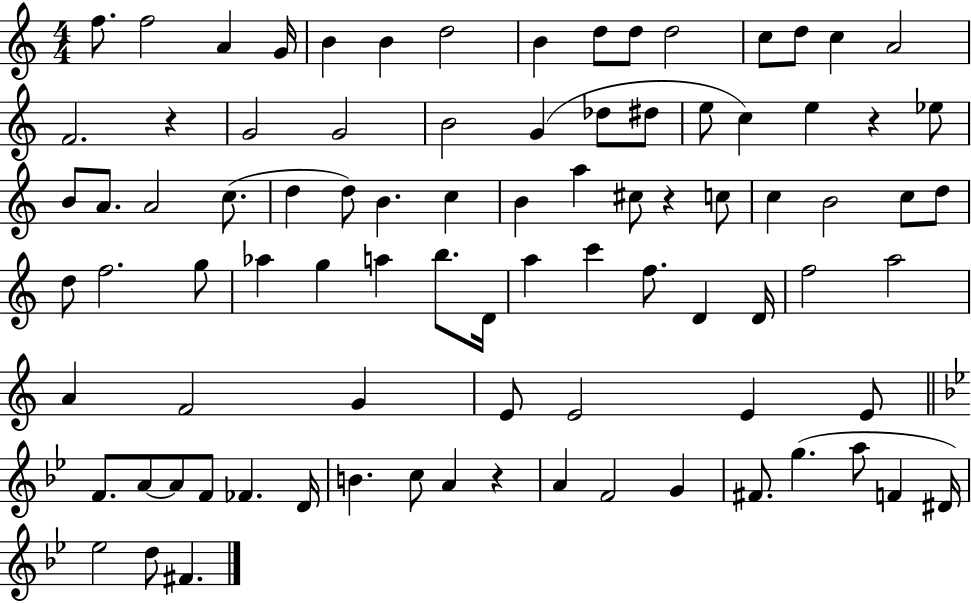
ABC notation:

X:1
T:
M:4/4
L:1/8
K:C
f3/2 f4 A2 G/2 | B2 B2 d4 | B2 d d d4 | c d c2 A4 |
F6 z2 | G4 G4 | B4 (G2 _d ^d | e c2) e2 z2 _e |
B A3/2 A4 (c3/2 | d2 d) B3 c2 | B2 a2 ^c z2 =c | c2 B4 c d |
d f6 g | _a2 g2 =a2 b3/2 D/2 | a2 c'2 f3/2 D2 D/2 | f4 a4 |
A2 F4 G2 | E E4 E2 E ||
K:Bb
F3/2 A- A F _F3 D/2 | =B3 c A2 z2 | A2 F4 G2 | ^F3/2 (g3 a =F2 ^D/2) |
e4 d ^F3 |]